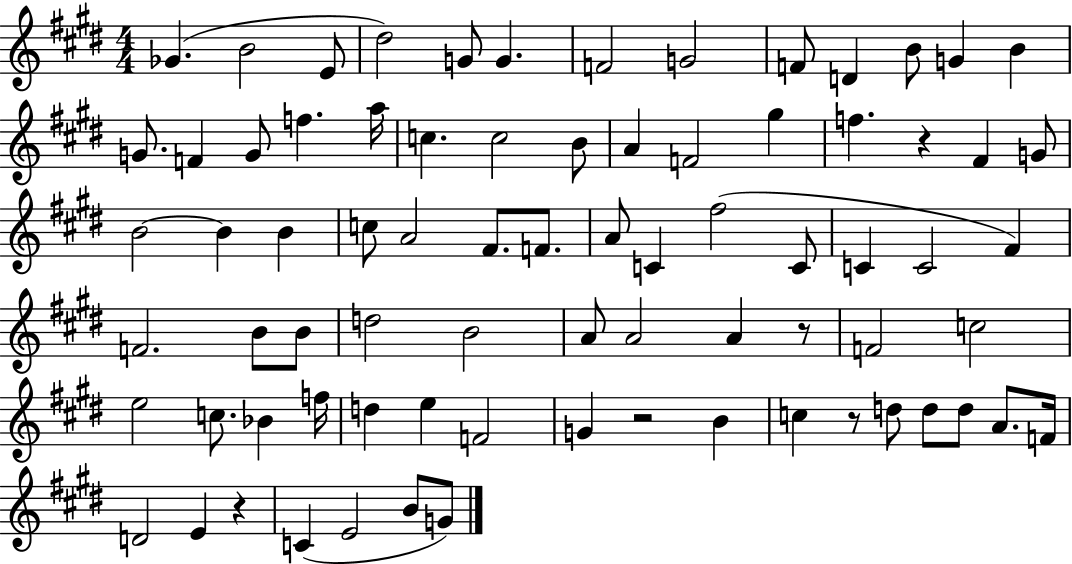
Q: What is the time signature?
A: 4/4